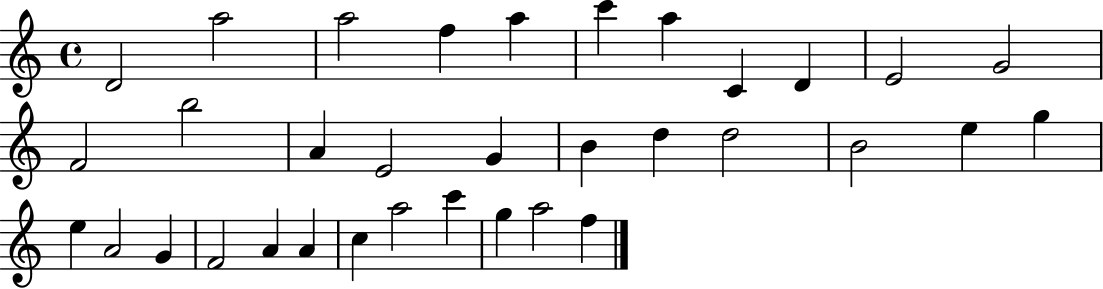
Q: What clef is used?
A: treble